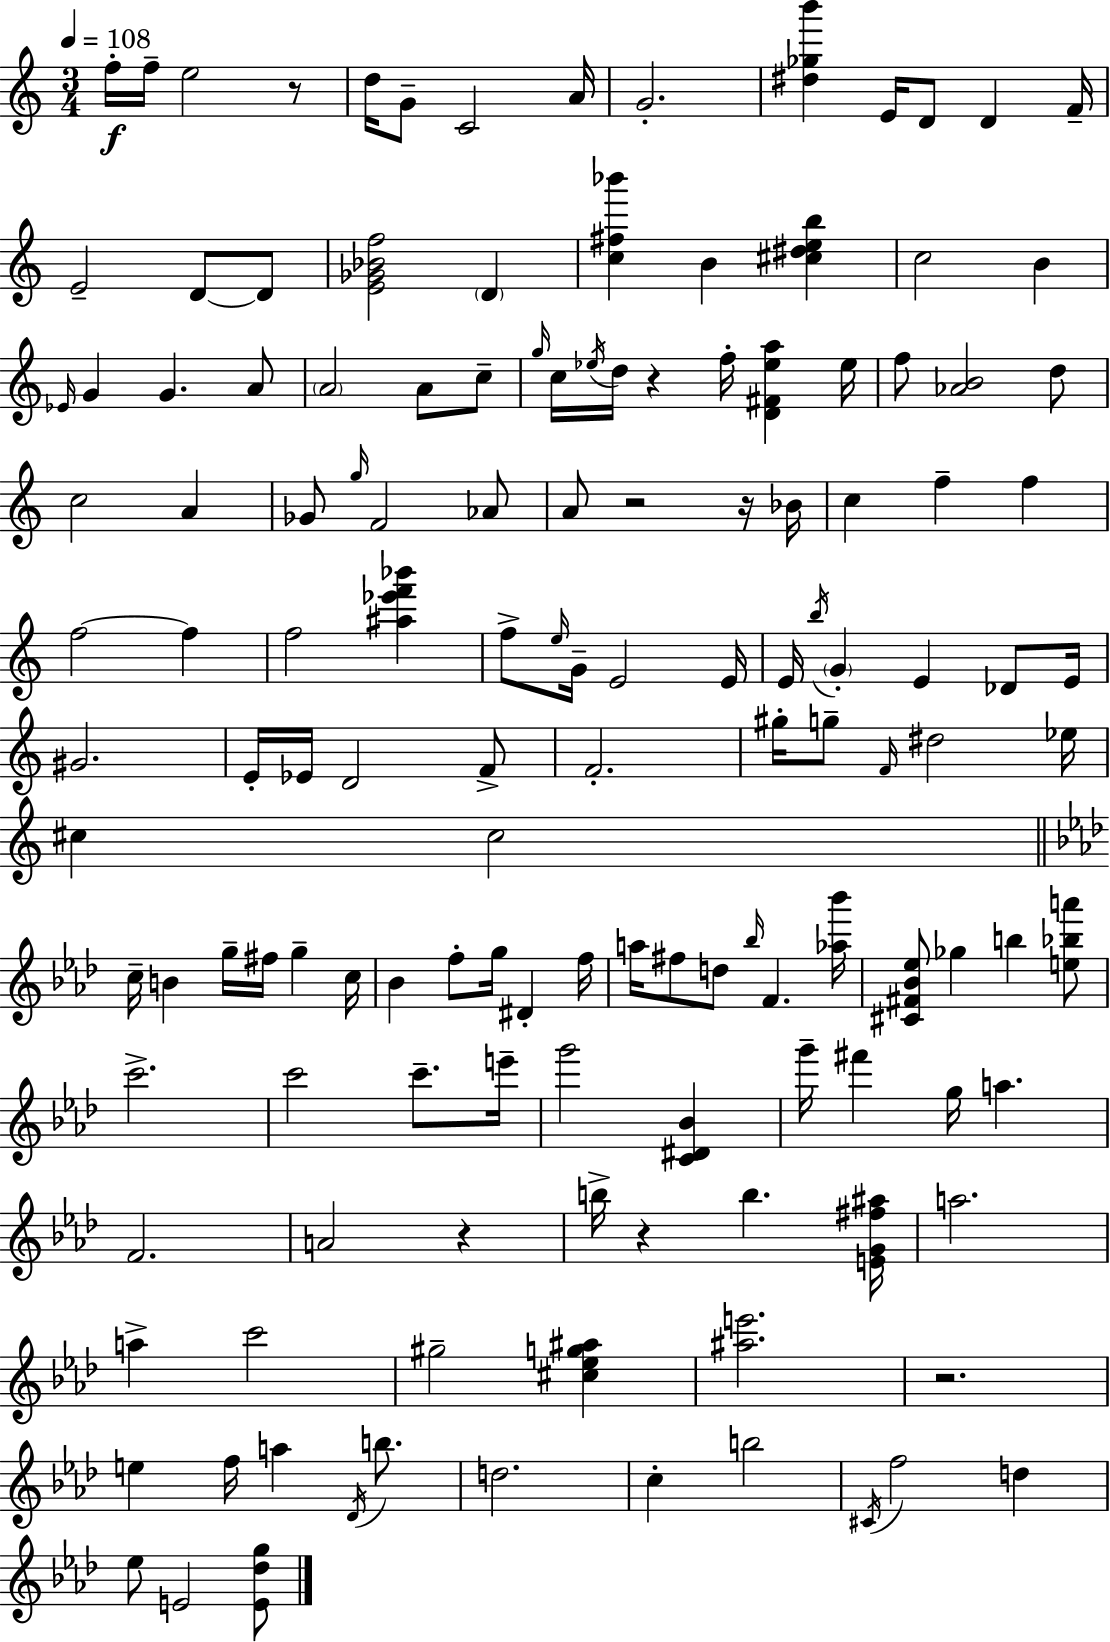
X:1
T:
M:3/4
L:1/8
Q:1/4=108
K:C
!f!.f/2 !tenuto!f/2 e4 z | d/2 !tenuto!G C4 A/2 | .G6 | [^d_gb']2 E/2 =D =D2 !tenuto!F/2 |
!tenuto!E4 D- D | [E_G_Bf]4 D2 | [c^f_b']2 =B2 [^c^de=b]2 | c4 B2 |
{_E/2} G2 G3 A | A4 A !tenuto!c | {g/2} c/2 {/_e/2} d/2 z2 .f/2 [D^F_ea]2 _e/2 | f [_AB]4 d |
c4 A2 | _G {=g/2} F4 _A | A z4 z/2 _B/2 | c2 !tenuto!f2 f2 |
f4- f2 | f4 [^a_e'f'_b']2 | !accent!f {e/2} !tenuto!G/2 E4 E/2 | E/2 {/b/2} .G2 E2 _D E/2 |
^G6 | .E/2 _E/2 D4 !accent!F | .F6 | .^g/2 !tenuto!=g {F/2} ^d4 _e/2 |
^c2 ^c4 ||
K:Ab
!tenuto!c/2 =B2 !tenuto!g/2 ^f/2 !tenuto!g2 c/2 | B2 .f g/2 .^D2 f/2 | =a/2 ^f =d {b/2} =F3 [_ab']/2 | [^C^FBe] _g2 =b2 [=e_b=a'] |
!accent!c'6 | c'4 !tenuto!c'3/2 !tenuto!=e'/2 | g'4 [C^DB]2 | !tenuto!g'/2 ^f'2 g/2 =a3 |
F6 | =A4 z2 | !accent!=b/2 z2 =b3 [=EG^f^a]/2 | =a6 |
!accent!=a2 c'4 | !tenuto!^g4 [^ce=g^a]2 | [^a=e']6 | z6 |
=e2 f/2 =a2 {/D/2} =b3/2 | =d6 | .c2 =b4 | {/^C/2} f4 =d2 |
e =E4 [=Edg] |]